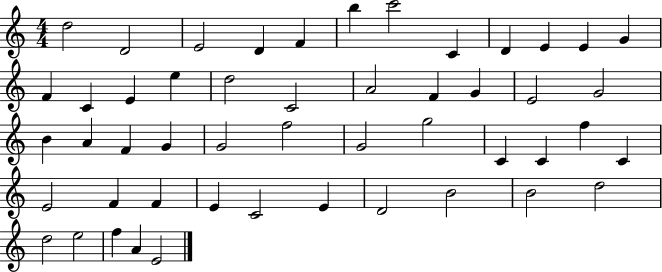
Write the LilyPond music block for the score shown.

{
  \clef treble
  \numericTimeSignature
  \time 4/4
  \key c \major
  d''2 d'2 | e'2 d'4 f'4 | b''4 c'''2 c'4 | d'4 e'4 e'4 g'4 | \break f'4 c'4 e'4 e''4 | d''2 c'2 | a'2 f'4 g'4 | e'2 g'2 | \break b'4 a'4 f'4 g'4 | g'2 f''2 | g'2 g''2 | c'4 c'4 f''4 c'4 | \break e'2 f'4 f'4 | e'4 c'2 e'4 | d'2 b'2 | b'2 d''2 | \break d''2 e''2 | f''4 a'4 e'2 | \bar "|."
}